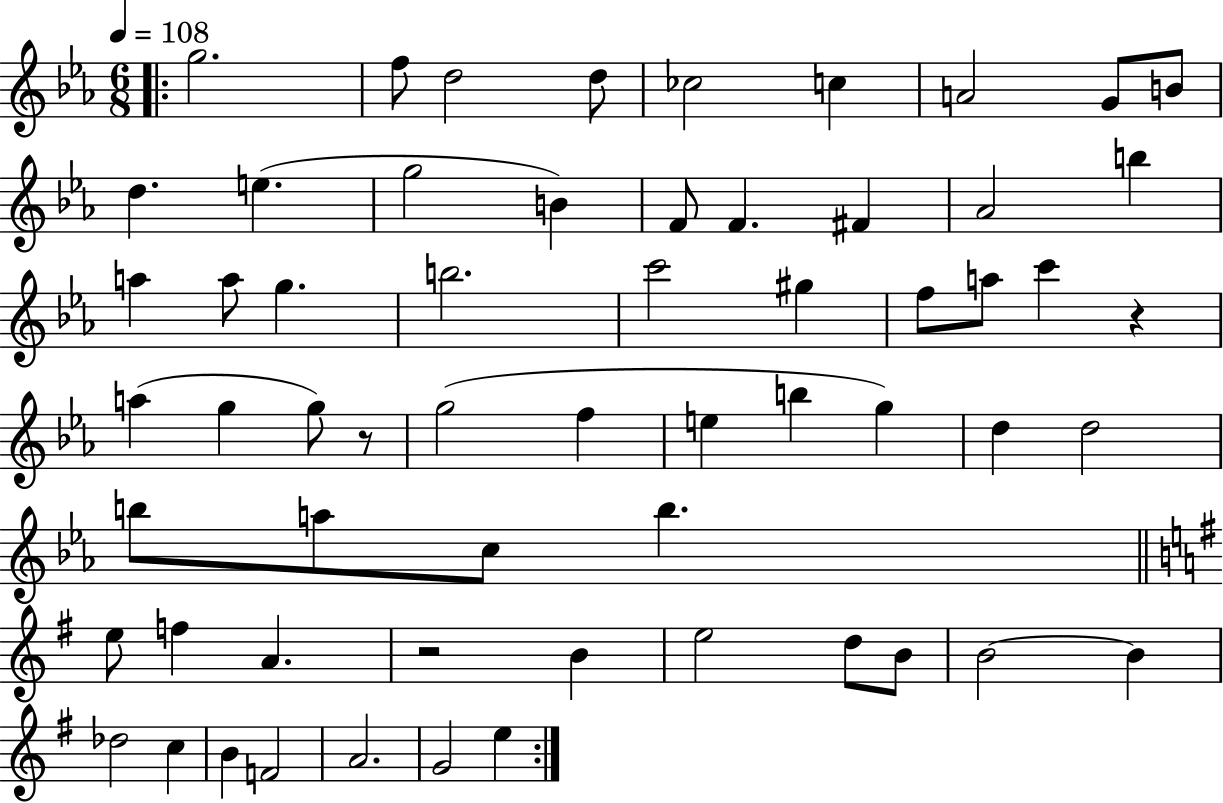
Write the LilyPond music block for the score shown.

{
  \clef treble
  \numericTimeSignature
  \time 6/8
  \key ees \major
  \tempo 4 = 108
  \repeat volta 2 { \bar ".|:" g''2. | f''8 d''2 d''8 | ces''2 c''4 | a'2 g'8 b'8 | \break d''4. e''4.( | g''2 b'4) | f'8 f'4. fis'4 | aes'2 b''4 | \break a''4 a''8 g''4. | b''2. | c'''2 gis''4 | f''8 a''8 c'''4 r4 | \break a''4( g''4 g''8) r8 | g''2( f''4 | e''4 b''4 g''4) | d''4 d''2 | \break b''8 a''8 c''8 b''4. | \bar "||" \break \key g \major e''8 f''4 a'4. | r2 b'4 | e''2 d''8 b'8 | b'2~ b'4 | \break des''2 c''4 | b'4 f'2 | a'2. | g'2 e''4 | \break }
}